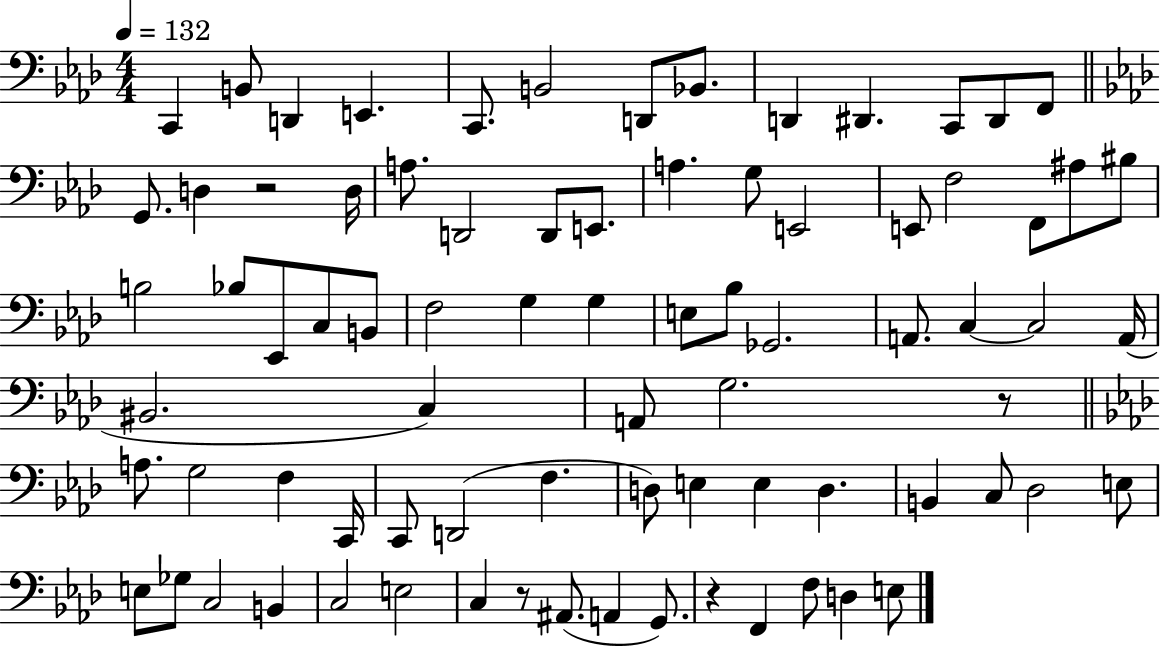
C2/q B2/e D2/q E2/q. C2/e. B2/h D2/e Bb2/e. D2/q D#2/q. C2/e D#2/e F2/e G2/e. D3/q R/h D3/s A3/e. D2/h D2/e E2/e. A3/q. G3/e E2/h E2/e F3/h F2/e A#3/e B#3/e B3/h Bb3/e Eb2/e C3/e B2/e F3/h G3/q G3/q E3/e Bb3/e Gb2/h. A2/e. C3/q C3/h A2/s B#2/h. C3/q A2/e G3/h. R/e A3/e. G3/h F3/q C2/s C2/e D2/h F3/q. D3/e E3/q E3/q D3/q. B2/q C3/e Db3/h E3/e E3/e Gb3/e C3/h B2/q C3/h E3/h C3/q R/e A#2/e. A2/q G2/e. R/q F2/q F3/e D3/q E3/e